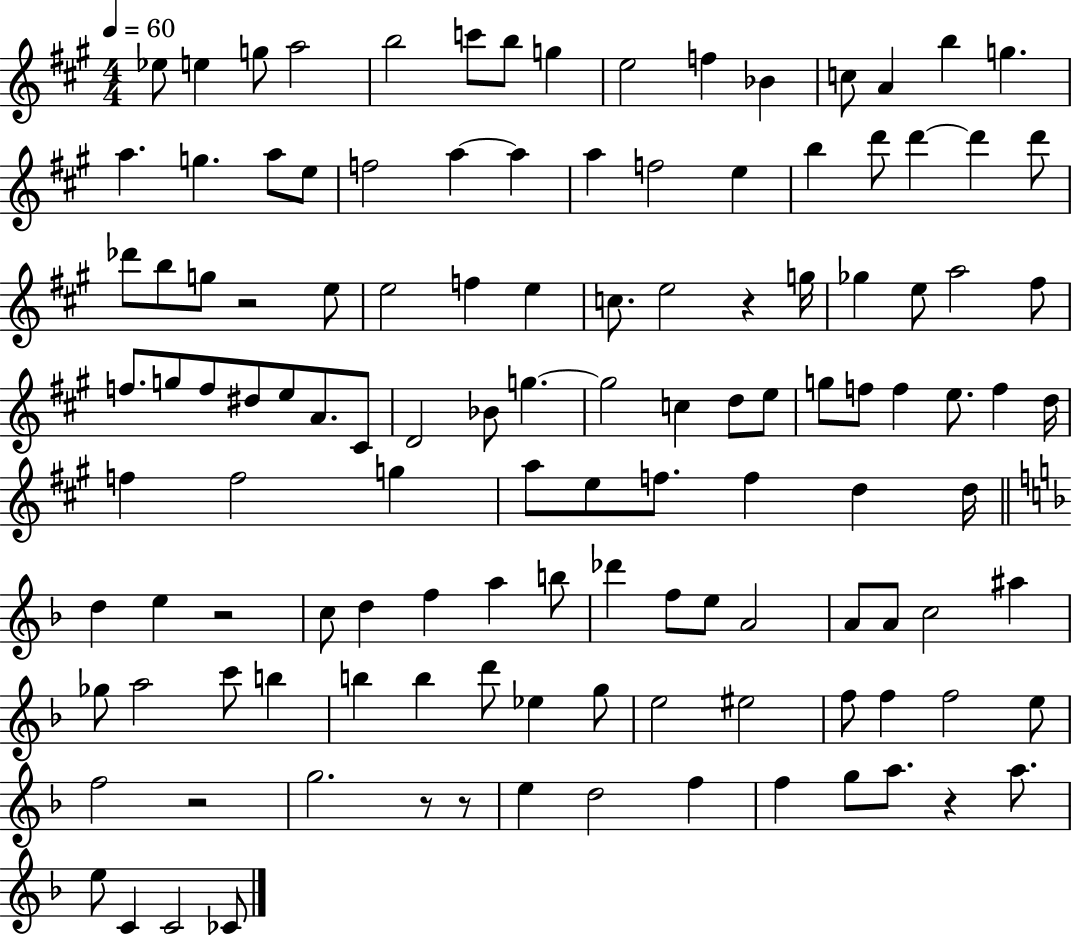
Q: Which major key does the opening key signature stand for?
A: A major